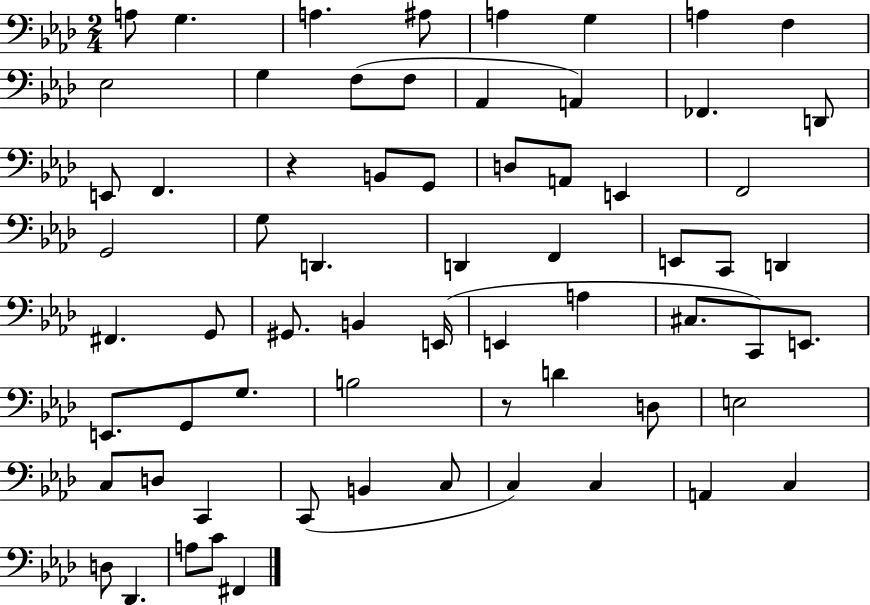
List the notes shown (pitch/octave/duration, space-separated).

A3/e G3/q. A3/q. A#3/e A3/q G3/q A3/q F3/q Eb3/h G3/q F3/e F3/e Ab2/q A2/q Fb2/q. D2/e E2/e F2/q. R/q B2/e G2/e D3/e A2/e E2/q F2/h G2/h G3/e D2/q. D2/q F2/q E2/e C2/e D2/q F#2/q. G2/e G#2/e. B2/q E2/s E2/q A3/q C#3/e. C2/e E2/e. E2/e. G2/e G3/e. B3/h R/e D4/q D3/e E3/h C3/e D3/e C2/q C2/e B2/q C3/e C3/q C3/q A2/q C3/q D3/e Db2/q. A3/e C4/e F#2/q